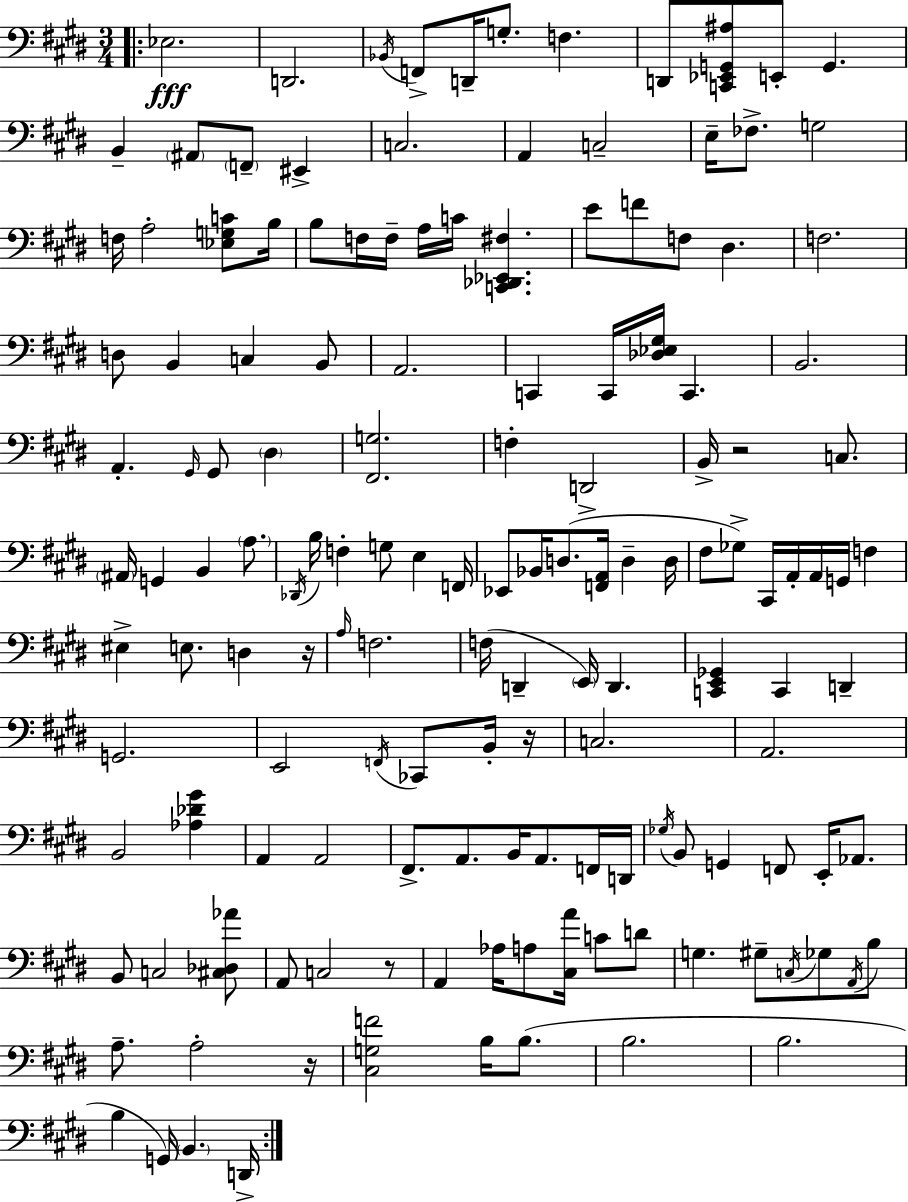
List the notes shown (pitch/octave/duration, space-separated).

Eb3/h. D2/h. {Bb2/s} F2/e D2/s G3/e. F3/q. D2/e [C2,Eb2,G2,A#3]/e E2/e G2/q. B2/q A#2/e F2/e E#2/q C3/h. A2/q C3/h E3/s Fb3/e. G3/h F3/s A3/h [Eb3,G3,C4]/e B3/s B3/e F3/s F3/s A3/s C4/s [C2,Db2,Eb2,F#3]/q. E4/e F4/e F3/e D#3/q. F3/h. D3/e B2/q C3/q B2/e A2/h. C2/q C2/s [Db3,Eb3,G#3]/s C2/q. B2/h. A2/q. {G#2/s} G#2/e D#3/q [F#2,G3]/h. F3/q D2/h B2/s R/h C3/e. A#2/s G2/q B2/q A3/e. {Db2/s} B3/s F3/q G3/e E3/q F2/s Eb2/e Bb2/s D3/e. [F2,A2]/s D3/q D3/s F#3/e Gb3/e C#2/s A2/s A2/s G2/s F3/q E#3/q E3/e. D3/q R/s {A3/s} F3/h. F3/s D2/q E2/s D2/q. [C2,E2,Gb2]/q C2/q D2/q G2/h. E2/h {F2/s} Cb2/e B2/s R/s C3/h. A2/h. B2/h [Ab3,Db4,G#4]/q A2/q A2/h F#2/e. A2/e. B2/s A2/e. F2/s D2/s {Gb3/s} B2/e G2/q F2/e E2/s Ab2/e. B2/e C3/h [C#3,Db3,Ab4]/e A2/e C3/h R/e A2/q Ab3/s A3/e [C#3,A4]/s C4/e D4/e G3/q. G#3/e {C3/s} Gb3/e {A2/s} B3/e A3/e. A3/h R/s [C#3,G3,F4]/h B3/s B3/e. B3/h. B3/h. B3/q G2/s B2/q. D2/s